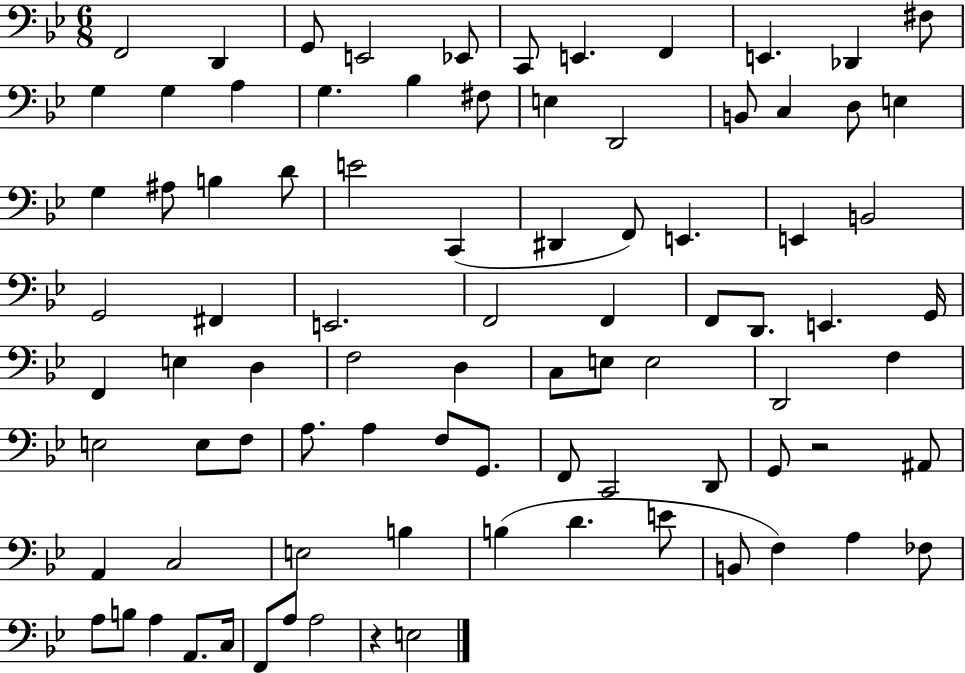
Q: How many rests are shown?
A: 2